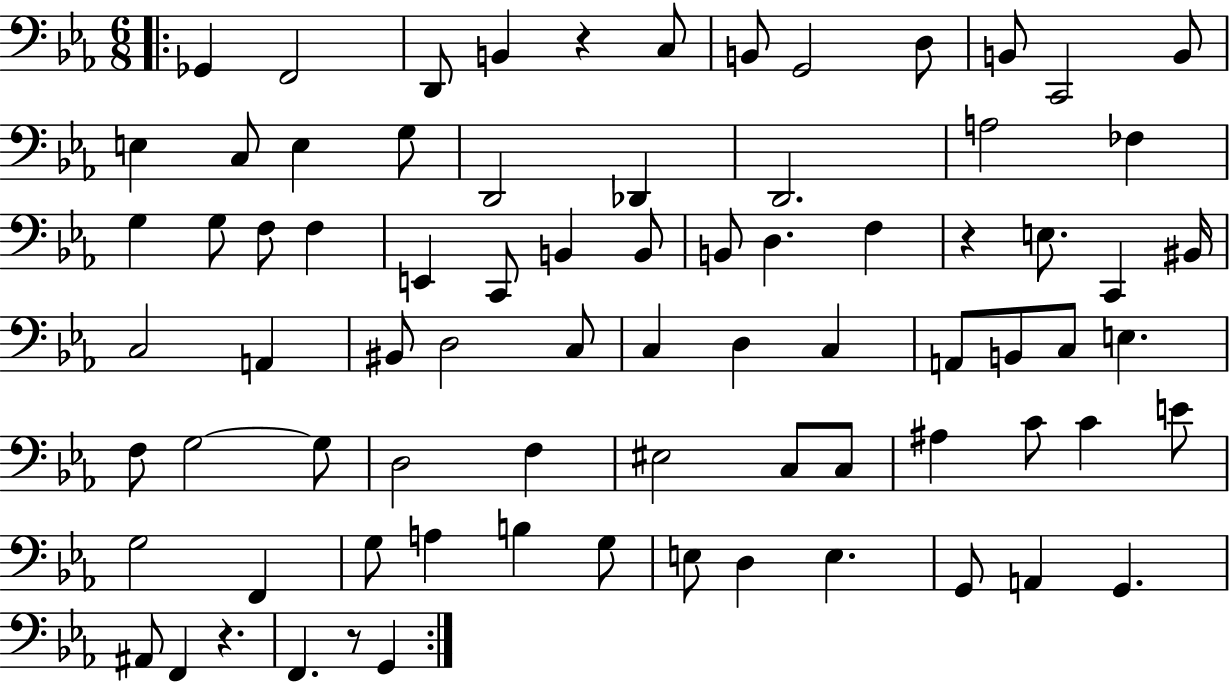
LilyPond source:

{
  \clef bass
  \numericTimeSignature
  \time 6/8
  \key ees \major
  \repeat volta 2 { \bar ".|:" ges,4 f,2 | d,8 b,4 r4 c8 | b,8 g,2 d8 | b,8 c,2 b,8 | \break e4 c8 e4 g8 | d,2 des,4 | d,2. | a2 fes4 | \break g4 g8 f8 f4 | e,4 c,8 b,4 b,8 | b,8 d4. f4 | r4 e8. c,4 bis,16 | \break c2 a,4 | bis,8 d2 c8 | c4 d4 c4 | a,8 b,8 c8 e4. | \break f8 g2~ g8 | d2 f4 | eis2 c8 c8 | ais4 c'8 c'4 e'8 | \break g2 f,4 | g8 a4 b4 g8 | e8 d4 e4. | g,8 a,4 g,4. | \break ais,8 f,4 r4. | f,4. r8 g,4 | }
}